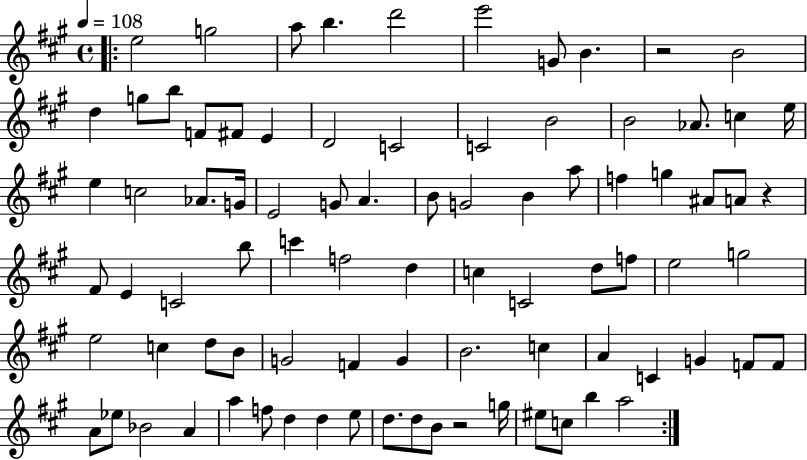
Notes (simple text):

E5/h G5/h A5/e B5/q. D6/h E6/h G4/e B4/q. R/h B4/h D5/q G5/e B5/e F4/e F#4/e E4/q D4/h C4/h C4/h B4/h B4/h Ab4/e. C5/q E5/s E5/q C5/h Ab4/e. G4/s E4/h G4/e A4/q. B4/e G4/h B4/q A5/e F5/q G5/q A#4/e A4/e R/q F#4/e E4/q C4/h B5/e C6/q F5/h D5/q C5/q C4/h D5/e F5/e E5/h G5/h E5/h C5/q D5/e B4/e G4/h F4/q G4/q B4/h. C5/q A4/q C4/q G4/q F4/e F4/e A4/e Eb5/e Bb4/h A4/q A5/q F5/e D5/q D5/q E5/e D5/e. D5/e B4/e R/h G5/s E#5/e C5/e B5/q A5/h